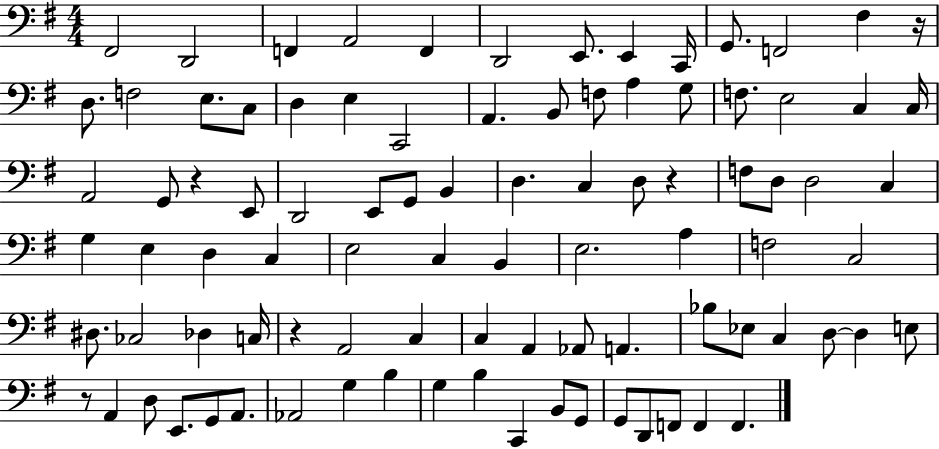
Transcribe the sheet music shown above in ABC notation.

X:1
T:
M:4/4
L:1/8
K:G clef=bass
F,,4 D,,4 | =F,,2 A,,4 =F,,2 | D,,4 E,,3/2 E,,2 C,,/2 | G,,3/2 =F,,4 ^F,2 z/2 |
D,3/2 =F,4 E,3/2 C, | D,2 E,2 C,,4 | A,,3 B,, =F, A,2 G, | =F,3/2 E,4 C,2 C,/2 |
A,,4 G,, z2 E,, | D,,4 E,, G,, B,,2 | D,3 C,2 D, z2 | =F, D, D,4 C,2 |
G,2 E,2 D,2 C,2 | E,4 C,2 B,,2 | E,6 A,2 | =F,4 C,4 |
^D,3/2 _C,4 _D,2 =C,/2 | z2 A,,4 C,2 | C,2 A,,2 _A,, =A,,3 | _B, _E, C,2 D,- D,2 =E, |
z A,,2 D, E,,3/2 G,, A,,3/2 | _A,,4 G,2 B,2 | G,2 B,2 C,,2 B,, G,, | G,, D,, =F,, =F,,2 =F,,3 |]